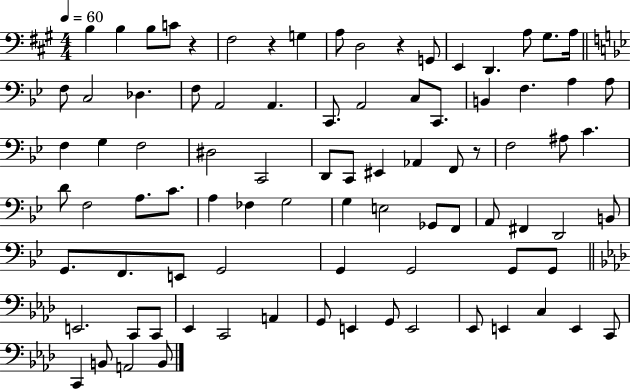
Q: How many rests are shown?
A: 4